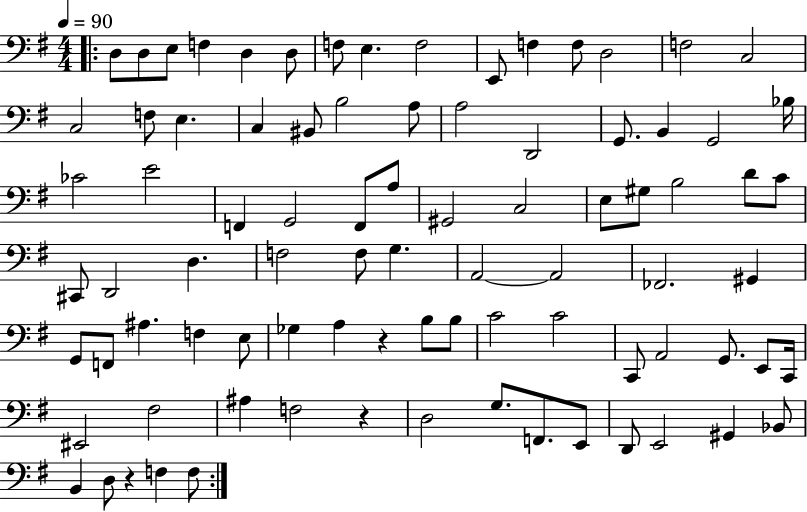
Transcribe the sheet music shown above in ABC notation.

X:1
T:
M:4/4
L:1/8
Q:1/4=90
K:G clef=bass
|: D, D, E, =F,2 D,2 D, | =F, E,3 =F,4 | E,, =F,2 =F, D,4 | =F,4 C,4 |
C,4 =F, E,3 | C,2 ^B,, =B,4 A, | A,4 D,,4 | G,,3/2 B,,2 G,,4 _B,/2 |
_C4 E4 | =F,,2 G,,4 =F,, A, | ^G,,4 C,4 | E, ^G, B,4 D C |
^C,, D,,4 D,3 | =F,4 =F, G,3 | A,,4- A,,4 | _F,,6 ^G,,2 |
G,, =F,, ^A,3 =F,2 E, | _G,2 A,2 z2 B, B, | C4 C4 | C,, A,,4 G,,3/2 E,, C,,/2 |
^E,,4 F,4 | ^A,2 =F,4 z2 | D,4 G,3/2 =F,,3/2 E,, | D,, E,,4 ^G,,2 _B,, |
B,,2 D, z2 =F,2 =F, :|